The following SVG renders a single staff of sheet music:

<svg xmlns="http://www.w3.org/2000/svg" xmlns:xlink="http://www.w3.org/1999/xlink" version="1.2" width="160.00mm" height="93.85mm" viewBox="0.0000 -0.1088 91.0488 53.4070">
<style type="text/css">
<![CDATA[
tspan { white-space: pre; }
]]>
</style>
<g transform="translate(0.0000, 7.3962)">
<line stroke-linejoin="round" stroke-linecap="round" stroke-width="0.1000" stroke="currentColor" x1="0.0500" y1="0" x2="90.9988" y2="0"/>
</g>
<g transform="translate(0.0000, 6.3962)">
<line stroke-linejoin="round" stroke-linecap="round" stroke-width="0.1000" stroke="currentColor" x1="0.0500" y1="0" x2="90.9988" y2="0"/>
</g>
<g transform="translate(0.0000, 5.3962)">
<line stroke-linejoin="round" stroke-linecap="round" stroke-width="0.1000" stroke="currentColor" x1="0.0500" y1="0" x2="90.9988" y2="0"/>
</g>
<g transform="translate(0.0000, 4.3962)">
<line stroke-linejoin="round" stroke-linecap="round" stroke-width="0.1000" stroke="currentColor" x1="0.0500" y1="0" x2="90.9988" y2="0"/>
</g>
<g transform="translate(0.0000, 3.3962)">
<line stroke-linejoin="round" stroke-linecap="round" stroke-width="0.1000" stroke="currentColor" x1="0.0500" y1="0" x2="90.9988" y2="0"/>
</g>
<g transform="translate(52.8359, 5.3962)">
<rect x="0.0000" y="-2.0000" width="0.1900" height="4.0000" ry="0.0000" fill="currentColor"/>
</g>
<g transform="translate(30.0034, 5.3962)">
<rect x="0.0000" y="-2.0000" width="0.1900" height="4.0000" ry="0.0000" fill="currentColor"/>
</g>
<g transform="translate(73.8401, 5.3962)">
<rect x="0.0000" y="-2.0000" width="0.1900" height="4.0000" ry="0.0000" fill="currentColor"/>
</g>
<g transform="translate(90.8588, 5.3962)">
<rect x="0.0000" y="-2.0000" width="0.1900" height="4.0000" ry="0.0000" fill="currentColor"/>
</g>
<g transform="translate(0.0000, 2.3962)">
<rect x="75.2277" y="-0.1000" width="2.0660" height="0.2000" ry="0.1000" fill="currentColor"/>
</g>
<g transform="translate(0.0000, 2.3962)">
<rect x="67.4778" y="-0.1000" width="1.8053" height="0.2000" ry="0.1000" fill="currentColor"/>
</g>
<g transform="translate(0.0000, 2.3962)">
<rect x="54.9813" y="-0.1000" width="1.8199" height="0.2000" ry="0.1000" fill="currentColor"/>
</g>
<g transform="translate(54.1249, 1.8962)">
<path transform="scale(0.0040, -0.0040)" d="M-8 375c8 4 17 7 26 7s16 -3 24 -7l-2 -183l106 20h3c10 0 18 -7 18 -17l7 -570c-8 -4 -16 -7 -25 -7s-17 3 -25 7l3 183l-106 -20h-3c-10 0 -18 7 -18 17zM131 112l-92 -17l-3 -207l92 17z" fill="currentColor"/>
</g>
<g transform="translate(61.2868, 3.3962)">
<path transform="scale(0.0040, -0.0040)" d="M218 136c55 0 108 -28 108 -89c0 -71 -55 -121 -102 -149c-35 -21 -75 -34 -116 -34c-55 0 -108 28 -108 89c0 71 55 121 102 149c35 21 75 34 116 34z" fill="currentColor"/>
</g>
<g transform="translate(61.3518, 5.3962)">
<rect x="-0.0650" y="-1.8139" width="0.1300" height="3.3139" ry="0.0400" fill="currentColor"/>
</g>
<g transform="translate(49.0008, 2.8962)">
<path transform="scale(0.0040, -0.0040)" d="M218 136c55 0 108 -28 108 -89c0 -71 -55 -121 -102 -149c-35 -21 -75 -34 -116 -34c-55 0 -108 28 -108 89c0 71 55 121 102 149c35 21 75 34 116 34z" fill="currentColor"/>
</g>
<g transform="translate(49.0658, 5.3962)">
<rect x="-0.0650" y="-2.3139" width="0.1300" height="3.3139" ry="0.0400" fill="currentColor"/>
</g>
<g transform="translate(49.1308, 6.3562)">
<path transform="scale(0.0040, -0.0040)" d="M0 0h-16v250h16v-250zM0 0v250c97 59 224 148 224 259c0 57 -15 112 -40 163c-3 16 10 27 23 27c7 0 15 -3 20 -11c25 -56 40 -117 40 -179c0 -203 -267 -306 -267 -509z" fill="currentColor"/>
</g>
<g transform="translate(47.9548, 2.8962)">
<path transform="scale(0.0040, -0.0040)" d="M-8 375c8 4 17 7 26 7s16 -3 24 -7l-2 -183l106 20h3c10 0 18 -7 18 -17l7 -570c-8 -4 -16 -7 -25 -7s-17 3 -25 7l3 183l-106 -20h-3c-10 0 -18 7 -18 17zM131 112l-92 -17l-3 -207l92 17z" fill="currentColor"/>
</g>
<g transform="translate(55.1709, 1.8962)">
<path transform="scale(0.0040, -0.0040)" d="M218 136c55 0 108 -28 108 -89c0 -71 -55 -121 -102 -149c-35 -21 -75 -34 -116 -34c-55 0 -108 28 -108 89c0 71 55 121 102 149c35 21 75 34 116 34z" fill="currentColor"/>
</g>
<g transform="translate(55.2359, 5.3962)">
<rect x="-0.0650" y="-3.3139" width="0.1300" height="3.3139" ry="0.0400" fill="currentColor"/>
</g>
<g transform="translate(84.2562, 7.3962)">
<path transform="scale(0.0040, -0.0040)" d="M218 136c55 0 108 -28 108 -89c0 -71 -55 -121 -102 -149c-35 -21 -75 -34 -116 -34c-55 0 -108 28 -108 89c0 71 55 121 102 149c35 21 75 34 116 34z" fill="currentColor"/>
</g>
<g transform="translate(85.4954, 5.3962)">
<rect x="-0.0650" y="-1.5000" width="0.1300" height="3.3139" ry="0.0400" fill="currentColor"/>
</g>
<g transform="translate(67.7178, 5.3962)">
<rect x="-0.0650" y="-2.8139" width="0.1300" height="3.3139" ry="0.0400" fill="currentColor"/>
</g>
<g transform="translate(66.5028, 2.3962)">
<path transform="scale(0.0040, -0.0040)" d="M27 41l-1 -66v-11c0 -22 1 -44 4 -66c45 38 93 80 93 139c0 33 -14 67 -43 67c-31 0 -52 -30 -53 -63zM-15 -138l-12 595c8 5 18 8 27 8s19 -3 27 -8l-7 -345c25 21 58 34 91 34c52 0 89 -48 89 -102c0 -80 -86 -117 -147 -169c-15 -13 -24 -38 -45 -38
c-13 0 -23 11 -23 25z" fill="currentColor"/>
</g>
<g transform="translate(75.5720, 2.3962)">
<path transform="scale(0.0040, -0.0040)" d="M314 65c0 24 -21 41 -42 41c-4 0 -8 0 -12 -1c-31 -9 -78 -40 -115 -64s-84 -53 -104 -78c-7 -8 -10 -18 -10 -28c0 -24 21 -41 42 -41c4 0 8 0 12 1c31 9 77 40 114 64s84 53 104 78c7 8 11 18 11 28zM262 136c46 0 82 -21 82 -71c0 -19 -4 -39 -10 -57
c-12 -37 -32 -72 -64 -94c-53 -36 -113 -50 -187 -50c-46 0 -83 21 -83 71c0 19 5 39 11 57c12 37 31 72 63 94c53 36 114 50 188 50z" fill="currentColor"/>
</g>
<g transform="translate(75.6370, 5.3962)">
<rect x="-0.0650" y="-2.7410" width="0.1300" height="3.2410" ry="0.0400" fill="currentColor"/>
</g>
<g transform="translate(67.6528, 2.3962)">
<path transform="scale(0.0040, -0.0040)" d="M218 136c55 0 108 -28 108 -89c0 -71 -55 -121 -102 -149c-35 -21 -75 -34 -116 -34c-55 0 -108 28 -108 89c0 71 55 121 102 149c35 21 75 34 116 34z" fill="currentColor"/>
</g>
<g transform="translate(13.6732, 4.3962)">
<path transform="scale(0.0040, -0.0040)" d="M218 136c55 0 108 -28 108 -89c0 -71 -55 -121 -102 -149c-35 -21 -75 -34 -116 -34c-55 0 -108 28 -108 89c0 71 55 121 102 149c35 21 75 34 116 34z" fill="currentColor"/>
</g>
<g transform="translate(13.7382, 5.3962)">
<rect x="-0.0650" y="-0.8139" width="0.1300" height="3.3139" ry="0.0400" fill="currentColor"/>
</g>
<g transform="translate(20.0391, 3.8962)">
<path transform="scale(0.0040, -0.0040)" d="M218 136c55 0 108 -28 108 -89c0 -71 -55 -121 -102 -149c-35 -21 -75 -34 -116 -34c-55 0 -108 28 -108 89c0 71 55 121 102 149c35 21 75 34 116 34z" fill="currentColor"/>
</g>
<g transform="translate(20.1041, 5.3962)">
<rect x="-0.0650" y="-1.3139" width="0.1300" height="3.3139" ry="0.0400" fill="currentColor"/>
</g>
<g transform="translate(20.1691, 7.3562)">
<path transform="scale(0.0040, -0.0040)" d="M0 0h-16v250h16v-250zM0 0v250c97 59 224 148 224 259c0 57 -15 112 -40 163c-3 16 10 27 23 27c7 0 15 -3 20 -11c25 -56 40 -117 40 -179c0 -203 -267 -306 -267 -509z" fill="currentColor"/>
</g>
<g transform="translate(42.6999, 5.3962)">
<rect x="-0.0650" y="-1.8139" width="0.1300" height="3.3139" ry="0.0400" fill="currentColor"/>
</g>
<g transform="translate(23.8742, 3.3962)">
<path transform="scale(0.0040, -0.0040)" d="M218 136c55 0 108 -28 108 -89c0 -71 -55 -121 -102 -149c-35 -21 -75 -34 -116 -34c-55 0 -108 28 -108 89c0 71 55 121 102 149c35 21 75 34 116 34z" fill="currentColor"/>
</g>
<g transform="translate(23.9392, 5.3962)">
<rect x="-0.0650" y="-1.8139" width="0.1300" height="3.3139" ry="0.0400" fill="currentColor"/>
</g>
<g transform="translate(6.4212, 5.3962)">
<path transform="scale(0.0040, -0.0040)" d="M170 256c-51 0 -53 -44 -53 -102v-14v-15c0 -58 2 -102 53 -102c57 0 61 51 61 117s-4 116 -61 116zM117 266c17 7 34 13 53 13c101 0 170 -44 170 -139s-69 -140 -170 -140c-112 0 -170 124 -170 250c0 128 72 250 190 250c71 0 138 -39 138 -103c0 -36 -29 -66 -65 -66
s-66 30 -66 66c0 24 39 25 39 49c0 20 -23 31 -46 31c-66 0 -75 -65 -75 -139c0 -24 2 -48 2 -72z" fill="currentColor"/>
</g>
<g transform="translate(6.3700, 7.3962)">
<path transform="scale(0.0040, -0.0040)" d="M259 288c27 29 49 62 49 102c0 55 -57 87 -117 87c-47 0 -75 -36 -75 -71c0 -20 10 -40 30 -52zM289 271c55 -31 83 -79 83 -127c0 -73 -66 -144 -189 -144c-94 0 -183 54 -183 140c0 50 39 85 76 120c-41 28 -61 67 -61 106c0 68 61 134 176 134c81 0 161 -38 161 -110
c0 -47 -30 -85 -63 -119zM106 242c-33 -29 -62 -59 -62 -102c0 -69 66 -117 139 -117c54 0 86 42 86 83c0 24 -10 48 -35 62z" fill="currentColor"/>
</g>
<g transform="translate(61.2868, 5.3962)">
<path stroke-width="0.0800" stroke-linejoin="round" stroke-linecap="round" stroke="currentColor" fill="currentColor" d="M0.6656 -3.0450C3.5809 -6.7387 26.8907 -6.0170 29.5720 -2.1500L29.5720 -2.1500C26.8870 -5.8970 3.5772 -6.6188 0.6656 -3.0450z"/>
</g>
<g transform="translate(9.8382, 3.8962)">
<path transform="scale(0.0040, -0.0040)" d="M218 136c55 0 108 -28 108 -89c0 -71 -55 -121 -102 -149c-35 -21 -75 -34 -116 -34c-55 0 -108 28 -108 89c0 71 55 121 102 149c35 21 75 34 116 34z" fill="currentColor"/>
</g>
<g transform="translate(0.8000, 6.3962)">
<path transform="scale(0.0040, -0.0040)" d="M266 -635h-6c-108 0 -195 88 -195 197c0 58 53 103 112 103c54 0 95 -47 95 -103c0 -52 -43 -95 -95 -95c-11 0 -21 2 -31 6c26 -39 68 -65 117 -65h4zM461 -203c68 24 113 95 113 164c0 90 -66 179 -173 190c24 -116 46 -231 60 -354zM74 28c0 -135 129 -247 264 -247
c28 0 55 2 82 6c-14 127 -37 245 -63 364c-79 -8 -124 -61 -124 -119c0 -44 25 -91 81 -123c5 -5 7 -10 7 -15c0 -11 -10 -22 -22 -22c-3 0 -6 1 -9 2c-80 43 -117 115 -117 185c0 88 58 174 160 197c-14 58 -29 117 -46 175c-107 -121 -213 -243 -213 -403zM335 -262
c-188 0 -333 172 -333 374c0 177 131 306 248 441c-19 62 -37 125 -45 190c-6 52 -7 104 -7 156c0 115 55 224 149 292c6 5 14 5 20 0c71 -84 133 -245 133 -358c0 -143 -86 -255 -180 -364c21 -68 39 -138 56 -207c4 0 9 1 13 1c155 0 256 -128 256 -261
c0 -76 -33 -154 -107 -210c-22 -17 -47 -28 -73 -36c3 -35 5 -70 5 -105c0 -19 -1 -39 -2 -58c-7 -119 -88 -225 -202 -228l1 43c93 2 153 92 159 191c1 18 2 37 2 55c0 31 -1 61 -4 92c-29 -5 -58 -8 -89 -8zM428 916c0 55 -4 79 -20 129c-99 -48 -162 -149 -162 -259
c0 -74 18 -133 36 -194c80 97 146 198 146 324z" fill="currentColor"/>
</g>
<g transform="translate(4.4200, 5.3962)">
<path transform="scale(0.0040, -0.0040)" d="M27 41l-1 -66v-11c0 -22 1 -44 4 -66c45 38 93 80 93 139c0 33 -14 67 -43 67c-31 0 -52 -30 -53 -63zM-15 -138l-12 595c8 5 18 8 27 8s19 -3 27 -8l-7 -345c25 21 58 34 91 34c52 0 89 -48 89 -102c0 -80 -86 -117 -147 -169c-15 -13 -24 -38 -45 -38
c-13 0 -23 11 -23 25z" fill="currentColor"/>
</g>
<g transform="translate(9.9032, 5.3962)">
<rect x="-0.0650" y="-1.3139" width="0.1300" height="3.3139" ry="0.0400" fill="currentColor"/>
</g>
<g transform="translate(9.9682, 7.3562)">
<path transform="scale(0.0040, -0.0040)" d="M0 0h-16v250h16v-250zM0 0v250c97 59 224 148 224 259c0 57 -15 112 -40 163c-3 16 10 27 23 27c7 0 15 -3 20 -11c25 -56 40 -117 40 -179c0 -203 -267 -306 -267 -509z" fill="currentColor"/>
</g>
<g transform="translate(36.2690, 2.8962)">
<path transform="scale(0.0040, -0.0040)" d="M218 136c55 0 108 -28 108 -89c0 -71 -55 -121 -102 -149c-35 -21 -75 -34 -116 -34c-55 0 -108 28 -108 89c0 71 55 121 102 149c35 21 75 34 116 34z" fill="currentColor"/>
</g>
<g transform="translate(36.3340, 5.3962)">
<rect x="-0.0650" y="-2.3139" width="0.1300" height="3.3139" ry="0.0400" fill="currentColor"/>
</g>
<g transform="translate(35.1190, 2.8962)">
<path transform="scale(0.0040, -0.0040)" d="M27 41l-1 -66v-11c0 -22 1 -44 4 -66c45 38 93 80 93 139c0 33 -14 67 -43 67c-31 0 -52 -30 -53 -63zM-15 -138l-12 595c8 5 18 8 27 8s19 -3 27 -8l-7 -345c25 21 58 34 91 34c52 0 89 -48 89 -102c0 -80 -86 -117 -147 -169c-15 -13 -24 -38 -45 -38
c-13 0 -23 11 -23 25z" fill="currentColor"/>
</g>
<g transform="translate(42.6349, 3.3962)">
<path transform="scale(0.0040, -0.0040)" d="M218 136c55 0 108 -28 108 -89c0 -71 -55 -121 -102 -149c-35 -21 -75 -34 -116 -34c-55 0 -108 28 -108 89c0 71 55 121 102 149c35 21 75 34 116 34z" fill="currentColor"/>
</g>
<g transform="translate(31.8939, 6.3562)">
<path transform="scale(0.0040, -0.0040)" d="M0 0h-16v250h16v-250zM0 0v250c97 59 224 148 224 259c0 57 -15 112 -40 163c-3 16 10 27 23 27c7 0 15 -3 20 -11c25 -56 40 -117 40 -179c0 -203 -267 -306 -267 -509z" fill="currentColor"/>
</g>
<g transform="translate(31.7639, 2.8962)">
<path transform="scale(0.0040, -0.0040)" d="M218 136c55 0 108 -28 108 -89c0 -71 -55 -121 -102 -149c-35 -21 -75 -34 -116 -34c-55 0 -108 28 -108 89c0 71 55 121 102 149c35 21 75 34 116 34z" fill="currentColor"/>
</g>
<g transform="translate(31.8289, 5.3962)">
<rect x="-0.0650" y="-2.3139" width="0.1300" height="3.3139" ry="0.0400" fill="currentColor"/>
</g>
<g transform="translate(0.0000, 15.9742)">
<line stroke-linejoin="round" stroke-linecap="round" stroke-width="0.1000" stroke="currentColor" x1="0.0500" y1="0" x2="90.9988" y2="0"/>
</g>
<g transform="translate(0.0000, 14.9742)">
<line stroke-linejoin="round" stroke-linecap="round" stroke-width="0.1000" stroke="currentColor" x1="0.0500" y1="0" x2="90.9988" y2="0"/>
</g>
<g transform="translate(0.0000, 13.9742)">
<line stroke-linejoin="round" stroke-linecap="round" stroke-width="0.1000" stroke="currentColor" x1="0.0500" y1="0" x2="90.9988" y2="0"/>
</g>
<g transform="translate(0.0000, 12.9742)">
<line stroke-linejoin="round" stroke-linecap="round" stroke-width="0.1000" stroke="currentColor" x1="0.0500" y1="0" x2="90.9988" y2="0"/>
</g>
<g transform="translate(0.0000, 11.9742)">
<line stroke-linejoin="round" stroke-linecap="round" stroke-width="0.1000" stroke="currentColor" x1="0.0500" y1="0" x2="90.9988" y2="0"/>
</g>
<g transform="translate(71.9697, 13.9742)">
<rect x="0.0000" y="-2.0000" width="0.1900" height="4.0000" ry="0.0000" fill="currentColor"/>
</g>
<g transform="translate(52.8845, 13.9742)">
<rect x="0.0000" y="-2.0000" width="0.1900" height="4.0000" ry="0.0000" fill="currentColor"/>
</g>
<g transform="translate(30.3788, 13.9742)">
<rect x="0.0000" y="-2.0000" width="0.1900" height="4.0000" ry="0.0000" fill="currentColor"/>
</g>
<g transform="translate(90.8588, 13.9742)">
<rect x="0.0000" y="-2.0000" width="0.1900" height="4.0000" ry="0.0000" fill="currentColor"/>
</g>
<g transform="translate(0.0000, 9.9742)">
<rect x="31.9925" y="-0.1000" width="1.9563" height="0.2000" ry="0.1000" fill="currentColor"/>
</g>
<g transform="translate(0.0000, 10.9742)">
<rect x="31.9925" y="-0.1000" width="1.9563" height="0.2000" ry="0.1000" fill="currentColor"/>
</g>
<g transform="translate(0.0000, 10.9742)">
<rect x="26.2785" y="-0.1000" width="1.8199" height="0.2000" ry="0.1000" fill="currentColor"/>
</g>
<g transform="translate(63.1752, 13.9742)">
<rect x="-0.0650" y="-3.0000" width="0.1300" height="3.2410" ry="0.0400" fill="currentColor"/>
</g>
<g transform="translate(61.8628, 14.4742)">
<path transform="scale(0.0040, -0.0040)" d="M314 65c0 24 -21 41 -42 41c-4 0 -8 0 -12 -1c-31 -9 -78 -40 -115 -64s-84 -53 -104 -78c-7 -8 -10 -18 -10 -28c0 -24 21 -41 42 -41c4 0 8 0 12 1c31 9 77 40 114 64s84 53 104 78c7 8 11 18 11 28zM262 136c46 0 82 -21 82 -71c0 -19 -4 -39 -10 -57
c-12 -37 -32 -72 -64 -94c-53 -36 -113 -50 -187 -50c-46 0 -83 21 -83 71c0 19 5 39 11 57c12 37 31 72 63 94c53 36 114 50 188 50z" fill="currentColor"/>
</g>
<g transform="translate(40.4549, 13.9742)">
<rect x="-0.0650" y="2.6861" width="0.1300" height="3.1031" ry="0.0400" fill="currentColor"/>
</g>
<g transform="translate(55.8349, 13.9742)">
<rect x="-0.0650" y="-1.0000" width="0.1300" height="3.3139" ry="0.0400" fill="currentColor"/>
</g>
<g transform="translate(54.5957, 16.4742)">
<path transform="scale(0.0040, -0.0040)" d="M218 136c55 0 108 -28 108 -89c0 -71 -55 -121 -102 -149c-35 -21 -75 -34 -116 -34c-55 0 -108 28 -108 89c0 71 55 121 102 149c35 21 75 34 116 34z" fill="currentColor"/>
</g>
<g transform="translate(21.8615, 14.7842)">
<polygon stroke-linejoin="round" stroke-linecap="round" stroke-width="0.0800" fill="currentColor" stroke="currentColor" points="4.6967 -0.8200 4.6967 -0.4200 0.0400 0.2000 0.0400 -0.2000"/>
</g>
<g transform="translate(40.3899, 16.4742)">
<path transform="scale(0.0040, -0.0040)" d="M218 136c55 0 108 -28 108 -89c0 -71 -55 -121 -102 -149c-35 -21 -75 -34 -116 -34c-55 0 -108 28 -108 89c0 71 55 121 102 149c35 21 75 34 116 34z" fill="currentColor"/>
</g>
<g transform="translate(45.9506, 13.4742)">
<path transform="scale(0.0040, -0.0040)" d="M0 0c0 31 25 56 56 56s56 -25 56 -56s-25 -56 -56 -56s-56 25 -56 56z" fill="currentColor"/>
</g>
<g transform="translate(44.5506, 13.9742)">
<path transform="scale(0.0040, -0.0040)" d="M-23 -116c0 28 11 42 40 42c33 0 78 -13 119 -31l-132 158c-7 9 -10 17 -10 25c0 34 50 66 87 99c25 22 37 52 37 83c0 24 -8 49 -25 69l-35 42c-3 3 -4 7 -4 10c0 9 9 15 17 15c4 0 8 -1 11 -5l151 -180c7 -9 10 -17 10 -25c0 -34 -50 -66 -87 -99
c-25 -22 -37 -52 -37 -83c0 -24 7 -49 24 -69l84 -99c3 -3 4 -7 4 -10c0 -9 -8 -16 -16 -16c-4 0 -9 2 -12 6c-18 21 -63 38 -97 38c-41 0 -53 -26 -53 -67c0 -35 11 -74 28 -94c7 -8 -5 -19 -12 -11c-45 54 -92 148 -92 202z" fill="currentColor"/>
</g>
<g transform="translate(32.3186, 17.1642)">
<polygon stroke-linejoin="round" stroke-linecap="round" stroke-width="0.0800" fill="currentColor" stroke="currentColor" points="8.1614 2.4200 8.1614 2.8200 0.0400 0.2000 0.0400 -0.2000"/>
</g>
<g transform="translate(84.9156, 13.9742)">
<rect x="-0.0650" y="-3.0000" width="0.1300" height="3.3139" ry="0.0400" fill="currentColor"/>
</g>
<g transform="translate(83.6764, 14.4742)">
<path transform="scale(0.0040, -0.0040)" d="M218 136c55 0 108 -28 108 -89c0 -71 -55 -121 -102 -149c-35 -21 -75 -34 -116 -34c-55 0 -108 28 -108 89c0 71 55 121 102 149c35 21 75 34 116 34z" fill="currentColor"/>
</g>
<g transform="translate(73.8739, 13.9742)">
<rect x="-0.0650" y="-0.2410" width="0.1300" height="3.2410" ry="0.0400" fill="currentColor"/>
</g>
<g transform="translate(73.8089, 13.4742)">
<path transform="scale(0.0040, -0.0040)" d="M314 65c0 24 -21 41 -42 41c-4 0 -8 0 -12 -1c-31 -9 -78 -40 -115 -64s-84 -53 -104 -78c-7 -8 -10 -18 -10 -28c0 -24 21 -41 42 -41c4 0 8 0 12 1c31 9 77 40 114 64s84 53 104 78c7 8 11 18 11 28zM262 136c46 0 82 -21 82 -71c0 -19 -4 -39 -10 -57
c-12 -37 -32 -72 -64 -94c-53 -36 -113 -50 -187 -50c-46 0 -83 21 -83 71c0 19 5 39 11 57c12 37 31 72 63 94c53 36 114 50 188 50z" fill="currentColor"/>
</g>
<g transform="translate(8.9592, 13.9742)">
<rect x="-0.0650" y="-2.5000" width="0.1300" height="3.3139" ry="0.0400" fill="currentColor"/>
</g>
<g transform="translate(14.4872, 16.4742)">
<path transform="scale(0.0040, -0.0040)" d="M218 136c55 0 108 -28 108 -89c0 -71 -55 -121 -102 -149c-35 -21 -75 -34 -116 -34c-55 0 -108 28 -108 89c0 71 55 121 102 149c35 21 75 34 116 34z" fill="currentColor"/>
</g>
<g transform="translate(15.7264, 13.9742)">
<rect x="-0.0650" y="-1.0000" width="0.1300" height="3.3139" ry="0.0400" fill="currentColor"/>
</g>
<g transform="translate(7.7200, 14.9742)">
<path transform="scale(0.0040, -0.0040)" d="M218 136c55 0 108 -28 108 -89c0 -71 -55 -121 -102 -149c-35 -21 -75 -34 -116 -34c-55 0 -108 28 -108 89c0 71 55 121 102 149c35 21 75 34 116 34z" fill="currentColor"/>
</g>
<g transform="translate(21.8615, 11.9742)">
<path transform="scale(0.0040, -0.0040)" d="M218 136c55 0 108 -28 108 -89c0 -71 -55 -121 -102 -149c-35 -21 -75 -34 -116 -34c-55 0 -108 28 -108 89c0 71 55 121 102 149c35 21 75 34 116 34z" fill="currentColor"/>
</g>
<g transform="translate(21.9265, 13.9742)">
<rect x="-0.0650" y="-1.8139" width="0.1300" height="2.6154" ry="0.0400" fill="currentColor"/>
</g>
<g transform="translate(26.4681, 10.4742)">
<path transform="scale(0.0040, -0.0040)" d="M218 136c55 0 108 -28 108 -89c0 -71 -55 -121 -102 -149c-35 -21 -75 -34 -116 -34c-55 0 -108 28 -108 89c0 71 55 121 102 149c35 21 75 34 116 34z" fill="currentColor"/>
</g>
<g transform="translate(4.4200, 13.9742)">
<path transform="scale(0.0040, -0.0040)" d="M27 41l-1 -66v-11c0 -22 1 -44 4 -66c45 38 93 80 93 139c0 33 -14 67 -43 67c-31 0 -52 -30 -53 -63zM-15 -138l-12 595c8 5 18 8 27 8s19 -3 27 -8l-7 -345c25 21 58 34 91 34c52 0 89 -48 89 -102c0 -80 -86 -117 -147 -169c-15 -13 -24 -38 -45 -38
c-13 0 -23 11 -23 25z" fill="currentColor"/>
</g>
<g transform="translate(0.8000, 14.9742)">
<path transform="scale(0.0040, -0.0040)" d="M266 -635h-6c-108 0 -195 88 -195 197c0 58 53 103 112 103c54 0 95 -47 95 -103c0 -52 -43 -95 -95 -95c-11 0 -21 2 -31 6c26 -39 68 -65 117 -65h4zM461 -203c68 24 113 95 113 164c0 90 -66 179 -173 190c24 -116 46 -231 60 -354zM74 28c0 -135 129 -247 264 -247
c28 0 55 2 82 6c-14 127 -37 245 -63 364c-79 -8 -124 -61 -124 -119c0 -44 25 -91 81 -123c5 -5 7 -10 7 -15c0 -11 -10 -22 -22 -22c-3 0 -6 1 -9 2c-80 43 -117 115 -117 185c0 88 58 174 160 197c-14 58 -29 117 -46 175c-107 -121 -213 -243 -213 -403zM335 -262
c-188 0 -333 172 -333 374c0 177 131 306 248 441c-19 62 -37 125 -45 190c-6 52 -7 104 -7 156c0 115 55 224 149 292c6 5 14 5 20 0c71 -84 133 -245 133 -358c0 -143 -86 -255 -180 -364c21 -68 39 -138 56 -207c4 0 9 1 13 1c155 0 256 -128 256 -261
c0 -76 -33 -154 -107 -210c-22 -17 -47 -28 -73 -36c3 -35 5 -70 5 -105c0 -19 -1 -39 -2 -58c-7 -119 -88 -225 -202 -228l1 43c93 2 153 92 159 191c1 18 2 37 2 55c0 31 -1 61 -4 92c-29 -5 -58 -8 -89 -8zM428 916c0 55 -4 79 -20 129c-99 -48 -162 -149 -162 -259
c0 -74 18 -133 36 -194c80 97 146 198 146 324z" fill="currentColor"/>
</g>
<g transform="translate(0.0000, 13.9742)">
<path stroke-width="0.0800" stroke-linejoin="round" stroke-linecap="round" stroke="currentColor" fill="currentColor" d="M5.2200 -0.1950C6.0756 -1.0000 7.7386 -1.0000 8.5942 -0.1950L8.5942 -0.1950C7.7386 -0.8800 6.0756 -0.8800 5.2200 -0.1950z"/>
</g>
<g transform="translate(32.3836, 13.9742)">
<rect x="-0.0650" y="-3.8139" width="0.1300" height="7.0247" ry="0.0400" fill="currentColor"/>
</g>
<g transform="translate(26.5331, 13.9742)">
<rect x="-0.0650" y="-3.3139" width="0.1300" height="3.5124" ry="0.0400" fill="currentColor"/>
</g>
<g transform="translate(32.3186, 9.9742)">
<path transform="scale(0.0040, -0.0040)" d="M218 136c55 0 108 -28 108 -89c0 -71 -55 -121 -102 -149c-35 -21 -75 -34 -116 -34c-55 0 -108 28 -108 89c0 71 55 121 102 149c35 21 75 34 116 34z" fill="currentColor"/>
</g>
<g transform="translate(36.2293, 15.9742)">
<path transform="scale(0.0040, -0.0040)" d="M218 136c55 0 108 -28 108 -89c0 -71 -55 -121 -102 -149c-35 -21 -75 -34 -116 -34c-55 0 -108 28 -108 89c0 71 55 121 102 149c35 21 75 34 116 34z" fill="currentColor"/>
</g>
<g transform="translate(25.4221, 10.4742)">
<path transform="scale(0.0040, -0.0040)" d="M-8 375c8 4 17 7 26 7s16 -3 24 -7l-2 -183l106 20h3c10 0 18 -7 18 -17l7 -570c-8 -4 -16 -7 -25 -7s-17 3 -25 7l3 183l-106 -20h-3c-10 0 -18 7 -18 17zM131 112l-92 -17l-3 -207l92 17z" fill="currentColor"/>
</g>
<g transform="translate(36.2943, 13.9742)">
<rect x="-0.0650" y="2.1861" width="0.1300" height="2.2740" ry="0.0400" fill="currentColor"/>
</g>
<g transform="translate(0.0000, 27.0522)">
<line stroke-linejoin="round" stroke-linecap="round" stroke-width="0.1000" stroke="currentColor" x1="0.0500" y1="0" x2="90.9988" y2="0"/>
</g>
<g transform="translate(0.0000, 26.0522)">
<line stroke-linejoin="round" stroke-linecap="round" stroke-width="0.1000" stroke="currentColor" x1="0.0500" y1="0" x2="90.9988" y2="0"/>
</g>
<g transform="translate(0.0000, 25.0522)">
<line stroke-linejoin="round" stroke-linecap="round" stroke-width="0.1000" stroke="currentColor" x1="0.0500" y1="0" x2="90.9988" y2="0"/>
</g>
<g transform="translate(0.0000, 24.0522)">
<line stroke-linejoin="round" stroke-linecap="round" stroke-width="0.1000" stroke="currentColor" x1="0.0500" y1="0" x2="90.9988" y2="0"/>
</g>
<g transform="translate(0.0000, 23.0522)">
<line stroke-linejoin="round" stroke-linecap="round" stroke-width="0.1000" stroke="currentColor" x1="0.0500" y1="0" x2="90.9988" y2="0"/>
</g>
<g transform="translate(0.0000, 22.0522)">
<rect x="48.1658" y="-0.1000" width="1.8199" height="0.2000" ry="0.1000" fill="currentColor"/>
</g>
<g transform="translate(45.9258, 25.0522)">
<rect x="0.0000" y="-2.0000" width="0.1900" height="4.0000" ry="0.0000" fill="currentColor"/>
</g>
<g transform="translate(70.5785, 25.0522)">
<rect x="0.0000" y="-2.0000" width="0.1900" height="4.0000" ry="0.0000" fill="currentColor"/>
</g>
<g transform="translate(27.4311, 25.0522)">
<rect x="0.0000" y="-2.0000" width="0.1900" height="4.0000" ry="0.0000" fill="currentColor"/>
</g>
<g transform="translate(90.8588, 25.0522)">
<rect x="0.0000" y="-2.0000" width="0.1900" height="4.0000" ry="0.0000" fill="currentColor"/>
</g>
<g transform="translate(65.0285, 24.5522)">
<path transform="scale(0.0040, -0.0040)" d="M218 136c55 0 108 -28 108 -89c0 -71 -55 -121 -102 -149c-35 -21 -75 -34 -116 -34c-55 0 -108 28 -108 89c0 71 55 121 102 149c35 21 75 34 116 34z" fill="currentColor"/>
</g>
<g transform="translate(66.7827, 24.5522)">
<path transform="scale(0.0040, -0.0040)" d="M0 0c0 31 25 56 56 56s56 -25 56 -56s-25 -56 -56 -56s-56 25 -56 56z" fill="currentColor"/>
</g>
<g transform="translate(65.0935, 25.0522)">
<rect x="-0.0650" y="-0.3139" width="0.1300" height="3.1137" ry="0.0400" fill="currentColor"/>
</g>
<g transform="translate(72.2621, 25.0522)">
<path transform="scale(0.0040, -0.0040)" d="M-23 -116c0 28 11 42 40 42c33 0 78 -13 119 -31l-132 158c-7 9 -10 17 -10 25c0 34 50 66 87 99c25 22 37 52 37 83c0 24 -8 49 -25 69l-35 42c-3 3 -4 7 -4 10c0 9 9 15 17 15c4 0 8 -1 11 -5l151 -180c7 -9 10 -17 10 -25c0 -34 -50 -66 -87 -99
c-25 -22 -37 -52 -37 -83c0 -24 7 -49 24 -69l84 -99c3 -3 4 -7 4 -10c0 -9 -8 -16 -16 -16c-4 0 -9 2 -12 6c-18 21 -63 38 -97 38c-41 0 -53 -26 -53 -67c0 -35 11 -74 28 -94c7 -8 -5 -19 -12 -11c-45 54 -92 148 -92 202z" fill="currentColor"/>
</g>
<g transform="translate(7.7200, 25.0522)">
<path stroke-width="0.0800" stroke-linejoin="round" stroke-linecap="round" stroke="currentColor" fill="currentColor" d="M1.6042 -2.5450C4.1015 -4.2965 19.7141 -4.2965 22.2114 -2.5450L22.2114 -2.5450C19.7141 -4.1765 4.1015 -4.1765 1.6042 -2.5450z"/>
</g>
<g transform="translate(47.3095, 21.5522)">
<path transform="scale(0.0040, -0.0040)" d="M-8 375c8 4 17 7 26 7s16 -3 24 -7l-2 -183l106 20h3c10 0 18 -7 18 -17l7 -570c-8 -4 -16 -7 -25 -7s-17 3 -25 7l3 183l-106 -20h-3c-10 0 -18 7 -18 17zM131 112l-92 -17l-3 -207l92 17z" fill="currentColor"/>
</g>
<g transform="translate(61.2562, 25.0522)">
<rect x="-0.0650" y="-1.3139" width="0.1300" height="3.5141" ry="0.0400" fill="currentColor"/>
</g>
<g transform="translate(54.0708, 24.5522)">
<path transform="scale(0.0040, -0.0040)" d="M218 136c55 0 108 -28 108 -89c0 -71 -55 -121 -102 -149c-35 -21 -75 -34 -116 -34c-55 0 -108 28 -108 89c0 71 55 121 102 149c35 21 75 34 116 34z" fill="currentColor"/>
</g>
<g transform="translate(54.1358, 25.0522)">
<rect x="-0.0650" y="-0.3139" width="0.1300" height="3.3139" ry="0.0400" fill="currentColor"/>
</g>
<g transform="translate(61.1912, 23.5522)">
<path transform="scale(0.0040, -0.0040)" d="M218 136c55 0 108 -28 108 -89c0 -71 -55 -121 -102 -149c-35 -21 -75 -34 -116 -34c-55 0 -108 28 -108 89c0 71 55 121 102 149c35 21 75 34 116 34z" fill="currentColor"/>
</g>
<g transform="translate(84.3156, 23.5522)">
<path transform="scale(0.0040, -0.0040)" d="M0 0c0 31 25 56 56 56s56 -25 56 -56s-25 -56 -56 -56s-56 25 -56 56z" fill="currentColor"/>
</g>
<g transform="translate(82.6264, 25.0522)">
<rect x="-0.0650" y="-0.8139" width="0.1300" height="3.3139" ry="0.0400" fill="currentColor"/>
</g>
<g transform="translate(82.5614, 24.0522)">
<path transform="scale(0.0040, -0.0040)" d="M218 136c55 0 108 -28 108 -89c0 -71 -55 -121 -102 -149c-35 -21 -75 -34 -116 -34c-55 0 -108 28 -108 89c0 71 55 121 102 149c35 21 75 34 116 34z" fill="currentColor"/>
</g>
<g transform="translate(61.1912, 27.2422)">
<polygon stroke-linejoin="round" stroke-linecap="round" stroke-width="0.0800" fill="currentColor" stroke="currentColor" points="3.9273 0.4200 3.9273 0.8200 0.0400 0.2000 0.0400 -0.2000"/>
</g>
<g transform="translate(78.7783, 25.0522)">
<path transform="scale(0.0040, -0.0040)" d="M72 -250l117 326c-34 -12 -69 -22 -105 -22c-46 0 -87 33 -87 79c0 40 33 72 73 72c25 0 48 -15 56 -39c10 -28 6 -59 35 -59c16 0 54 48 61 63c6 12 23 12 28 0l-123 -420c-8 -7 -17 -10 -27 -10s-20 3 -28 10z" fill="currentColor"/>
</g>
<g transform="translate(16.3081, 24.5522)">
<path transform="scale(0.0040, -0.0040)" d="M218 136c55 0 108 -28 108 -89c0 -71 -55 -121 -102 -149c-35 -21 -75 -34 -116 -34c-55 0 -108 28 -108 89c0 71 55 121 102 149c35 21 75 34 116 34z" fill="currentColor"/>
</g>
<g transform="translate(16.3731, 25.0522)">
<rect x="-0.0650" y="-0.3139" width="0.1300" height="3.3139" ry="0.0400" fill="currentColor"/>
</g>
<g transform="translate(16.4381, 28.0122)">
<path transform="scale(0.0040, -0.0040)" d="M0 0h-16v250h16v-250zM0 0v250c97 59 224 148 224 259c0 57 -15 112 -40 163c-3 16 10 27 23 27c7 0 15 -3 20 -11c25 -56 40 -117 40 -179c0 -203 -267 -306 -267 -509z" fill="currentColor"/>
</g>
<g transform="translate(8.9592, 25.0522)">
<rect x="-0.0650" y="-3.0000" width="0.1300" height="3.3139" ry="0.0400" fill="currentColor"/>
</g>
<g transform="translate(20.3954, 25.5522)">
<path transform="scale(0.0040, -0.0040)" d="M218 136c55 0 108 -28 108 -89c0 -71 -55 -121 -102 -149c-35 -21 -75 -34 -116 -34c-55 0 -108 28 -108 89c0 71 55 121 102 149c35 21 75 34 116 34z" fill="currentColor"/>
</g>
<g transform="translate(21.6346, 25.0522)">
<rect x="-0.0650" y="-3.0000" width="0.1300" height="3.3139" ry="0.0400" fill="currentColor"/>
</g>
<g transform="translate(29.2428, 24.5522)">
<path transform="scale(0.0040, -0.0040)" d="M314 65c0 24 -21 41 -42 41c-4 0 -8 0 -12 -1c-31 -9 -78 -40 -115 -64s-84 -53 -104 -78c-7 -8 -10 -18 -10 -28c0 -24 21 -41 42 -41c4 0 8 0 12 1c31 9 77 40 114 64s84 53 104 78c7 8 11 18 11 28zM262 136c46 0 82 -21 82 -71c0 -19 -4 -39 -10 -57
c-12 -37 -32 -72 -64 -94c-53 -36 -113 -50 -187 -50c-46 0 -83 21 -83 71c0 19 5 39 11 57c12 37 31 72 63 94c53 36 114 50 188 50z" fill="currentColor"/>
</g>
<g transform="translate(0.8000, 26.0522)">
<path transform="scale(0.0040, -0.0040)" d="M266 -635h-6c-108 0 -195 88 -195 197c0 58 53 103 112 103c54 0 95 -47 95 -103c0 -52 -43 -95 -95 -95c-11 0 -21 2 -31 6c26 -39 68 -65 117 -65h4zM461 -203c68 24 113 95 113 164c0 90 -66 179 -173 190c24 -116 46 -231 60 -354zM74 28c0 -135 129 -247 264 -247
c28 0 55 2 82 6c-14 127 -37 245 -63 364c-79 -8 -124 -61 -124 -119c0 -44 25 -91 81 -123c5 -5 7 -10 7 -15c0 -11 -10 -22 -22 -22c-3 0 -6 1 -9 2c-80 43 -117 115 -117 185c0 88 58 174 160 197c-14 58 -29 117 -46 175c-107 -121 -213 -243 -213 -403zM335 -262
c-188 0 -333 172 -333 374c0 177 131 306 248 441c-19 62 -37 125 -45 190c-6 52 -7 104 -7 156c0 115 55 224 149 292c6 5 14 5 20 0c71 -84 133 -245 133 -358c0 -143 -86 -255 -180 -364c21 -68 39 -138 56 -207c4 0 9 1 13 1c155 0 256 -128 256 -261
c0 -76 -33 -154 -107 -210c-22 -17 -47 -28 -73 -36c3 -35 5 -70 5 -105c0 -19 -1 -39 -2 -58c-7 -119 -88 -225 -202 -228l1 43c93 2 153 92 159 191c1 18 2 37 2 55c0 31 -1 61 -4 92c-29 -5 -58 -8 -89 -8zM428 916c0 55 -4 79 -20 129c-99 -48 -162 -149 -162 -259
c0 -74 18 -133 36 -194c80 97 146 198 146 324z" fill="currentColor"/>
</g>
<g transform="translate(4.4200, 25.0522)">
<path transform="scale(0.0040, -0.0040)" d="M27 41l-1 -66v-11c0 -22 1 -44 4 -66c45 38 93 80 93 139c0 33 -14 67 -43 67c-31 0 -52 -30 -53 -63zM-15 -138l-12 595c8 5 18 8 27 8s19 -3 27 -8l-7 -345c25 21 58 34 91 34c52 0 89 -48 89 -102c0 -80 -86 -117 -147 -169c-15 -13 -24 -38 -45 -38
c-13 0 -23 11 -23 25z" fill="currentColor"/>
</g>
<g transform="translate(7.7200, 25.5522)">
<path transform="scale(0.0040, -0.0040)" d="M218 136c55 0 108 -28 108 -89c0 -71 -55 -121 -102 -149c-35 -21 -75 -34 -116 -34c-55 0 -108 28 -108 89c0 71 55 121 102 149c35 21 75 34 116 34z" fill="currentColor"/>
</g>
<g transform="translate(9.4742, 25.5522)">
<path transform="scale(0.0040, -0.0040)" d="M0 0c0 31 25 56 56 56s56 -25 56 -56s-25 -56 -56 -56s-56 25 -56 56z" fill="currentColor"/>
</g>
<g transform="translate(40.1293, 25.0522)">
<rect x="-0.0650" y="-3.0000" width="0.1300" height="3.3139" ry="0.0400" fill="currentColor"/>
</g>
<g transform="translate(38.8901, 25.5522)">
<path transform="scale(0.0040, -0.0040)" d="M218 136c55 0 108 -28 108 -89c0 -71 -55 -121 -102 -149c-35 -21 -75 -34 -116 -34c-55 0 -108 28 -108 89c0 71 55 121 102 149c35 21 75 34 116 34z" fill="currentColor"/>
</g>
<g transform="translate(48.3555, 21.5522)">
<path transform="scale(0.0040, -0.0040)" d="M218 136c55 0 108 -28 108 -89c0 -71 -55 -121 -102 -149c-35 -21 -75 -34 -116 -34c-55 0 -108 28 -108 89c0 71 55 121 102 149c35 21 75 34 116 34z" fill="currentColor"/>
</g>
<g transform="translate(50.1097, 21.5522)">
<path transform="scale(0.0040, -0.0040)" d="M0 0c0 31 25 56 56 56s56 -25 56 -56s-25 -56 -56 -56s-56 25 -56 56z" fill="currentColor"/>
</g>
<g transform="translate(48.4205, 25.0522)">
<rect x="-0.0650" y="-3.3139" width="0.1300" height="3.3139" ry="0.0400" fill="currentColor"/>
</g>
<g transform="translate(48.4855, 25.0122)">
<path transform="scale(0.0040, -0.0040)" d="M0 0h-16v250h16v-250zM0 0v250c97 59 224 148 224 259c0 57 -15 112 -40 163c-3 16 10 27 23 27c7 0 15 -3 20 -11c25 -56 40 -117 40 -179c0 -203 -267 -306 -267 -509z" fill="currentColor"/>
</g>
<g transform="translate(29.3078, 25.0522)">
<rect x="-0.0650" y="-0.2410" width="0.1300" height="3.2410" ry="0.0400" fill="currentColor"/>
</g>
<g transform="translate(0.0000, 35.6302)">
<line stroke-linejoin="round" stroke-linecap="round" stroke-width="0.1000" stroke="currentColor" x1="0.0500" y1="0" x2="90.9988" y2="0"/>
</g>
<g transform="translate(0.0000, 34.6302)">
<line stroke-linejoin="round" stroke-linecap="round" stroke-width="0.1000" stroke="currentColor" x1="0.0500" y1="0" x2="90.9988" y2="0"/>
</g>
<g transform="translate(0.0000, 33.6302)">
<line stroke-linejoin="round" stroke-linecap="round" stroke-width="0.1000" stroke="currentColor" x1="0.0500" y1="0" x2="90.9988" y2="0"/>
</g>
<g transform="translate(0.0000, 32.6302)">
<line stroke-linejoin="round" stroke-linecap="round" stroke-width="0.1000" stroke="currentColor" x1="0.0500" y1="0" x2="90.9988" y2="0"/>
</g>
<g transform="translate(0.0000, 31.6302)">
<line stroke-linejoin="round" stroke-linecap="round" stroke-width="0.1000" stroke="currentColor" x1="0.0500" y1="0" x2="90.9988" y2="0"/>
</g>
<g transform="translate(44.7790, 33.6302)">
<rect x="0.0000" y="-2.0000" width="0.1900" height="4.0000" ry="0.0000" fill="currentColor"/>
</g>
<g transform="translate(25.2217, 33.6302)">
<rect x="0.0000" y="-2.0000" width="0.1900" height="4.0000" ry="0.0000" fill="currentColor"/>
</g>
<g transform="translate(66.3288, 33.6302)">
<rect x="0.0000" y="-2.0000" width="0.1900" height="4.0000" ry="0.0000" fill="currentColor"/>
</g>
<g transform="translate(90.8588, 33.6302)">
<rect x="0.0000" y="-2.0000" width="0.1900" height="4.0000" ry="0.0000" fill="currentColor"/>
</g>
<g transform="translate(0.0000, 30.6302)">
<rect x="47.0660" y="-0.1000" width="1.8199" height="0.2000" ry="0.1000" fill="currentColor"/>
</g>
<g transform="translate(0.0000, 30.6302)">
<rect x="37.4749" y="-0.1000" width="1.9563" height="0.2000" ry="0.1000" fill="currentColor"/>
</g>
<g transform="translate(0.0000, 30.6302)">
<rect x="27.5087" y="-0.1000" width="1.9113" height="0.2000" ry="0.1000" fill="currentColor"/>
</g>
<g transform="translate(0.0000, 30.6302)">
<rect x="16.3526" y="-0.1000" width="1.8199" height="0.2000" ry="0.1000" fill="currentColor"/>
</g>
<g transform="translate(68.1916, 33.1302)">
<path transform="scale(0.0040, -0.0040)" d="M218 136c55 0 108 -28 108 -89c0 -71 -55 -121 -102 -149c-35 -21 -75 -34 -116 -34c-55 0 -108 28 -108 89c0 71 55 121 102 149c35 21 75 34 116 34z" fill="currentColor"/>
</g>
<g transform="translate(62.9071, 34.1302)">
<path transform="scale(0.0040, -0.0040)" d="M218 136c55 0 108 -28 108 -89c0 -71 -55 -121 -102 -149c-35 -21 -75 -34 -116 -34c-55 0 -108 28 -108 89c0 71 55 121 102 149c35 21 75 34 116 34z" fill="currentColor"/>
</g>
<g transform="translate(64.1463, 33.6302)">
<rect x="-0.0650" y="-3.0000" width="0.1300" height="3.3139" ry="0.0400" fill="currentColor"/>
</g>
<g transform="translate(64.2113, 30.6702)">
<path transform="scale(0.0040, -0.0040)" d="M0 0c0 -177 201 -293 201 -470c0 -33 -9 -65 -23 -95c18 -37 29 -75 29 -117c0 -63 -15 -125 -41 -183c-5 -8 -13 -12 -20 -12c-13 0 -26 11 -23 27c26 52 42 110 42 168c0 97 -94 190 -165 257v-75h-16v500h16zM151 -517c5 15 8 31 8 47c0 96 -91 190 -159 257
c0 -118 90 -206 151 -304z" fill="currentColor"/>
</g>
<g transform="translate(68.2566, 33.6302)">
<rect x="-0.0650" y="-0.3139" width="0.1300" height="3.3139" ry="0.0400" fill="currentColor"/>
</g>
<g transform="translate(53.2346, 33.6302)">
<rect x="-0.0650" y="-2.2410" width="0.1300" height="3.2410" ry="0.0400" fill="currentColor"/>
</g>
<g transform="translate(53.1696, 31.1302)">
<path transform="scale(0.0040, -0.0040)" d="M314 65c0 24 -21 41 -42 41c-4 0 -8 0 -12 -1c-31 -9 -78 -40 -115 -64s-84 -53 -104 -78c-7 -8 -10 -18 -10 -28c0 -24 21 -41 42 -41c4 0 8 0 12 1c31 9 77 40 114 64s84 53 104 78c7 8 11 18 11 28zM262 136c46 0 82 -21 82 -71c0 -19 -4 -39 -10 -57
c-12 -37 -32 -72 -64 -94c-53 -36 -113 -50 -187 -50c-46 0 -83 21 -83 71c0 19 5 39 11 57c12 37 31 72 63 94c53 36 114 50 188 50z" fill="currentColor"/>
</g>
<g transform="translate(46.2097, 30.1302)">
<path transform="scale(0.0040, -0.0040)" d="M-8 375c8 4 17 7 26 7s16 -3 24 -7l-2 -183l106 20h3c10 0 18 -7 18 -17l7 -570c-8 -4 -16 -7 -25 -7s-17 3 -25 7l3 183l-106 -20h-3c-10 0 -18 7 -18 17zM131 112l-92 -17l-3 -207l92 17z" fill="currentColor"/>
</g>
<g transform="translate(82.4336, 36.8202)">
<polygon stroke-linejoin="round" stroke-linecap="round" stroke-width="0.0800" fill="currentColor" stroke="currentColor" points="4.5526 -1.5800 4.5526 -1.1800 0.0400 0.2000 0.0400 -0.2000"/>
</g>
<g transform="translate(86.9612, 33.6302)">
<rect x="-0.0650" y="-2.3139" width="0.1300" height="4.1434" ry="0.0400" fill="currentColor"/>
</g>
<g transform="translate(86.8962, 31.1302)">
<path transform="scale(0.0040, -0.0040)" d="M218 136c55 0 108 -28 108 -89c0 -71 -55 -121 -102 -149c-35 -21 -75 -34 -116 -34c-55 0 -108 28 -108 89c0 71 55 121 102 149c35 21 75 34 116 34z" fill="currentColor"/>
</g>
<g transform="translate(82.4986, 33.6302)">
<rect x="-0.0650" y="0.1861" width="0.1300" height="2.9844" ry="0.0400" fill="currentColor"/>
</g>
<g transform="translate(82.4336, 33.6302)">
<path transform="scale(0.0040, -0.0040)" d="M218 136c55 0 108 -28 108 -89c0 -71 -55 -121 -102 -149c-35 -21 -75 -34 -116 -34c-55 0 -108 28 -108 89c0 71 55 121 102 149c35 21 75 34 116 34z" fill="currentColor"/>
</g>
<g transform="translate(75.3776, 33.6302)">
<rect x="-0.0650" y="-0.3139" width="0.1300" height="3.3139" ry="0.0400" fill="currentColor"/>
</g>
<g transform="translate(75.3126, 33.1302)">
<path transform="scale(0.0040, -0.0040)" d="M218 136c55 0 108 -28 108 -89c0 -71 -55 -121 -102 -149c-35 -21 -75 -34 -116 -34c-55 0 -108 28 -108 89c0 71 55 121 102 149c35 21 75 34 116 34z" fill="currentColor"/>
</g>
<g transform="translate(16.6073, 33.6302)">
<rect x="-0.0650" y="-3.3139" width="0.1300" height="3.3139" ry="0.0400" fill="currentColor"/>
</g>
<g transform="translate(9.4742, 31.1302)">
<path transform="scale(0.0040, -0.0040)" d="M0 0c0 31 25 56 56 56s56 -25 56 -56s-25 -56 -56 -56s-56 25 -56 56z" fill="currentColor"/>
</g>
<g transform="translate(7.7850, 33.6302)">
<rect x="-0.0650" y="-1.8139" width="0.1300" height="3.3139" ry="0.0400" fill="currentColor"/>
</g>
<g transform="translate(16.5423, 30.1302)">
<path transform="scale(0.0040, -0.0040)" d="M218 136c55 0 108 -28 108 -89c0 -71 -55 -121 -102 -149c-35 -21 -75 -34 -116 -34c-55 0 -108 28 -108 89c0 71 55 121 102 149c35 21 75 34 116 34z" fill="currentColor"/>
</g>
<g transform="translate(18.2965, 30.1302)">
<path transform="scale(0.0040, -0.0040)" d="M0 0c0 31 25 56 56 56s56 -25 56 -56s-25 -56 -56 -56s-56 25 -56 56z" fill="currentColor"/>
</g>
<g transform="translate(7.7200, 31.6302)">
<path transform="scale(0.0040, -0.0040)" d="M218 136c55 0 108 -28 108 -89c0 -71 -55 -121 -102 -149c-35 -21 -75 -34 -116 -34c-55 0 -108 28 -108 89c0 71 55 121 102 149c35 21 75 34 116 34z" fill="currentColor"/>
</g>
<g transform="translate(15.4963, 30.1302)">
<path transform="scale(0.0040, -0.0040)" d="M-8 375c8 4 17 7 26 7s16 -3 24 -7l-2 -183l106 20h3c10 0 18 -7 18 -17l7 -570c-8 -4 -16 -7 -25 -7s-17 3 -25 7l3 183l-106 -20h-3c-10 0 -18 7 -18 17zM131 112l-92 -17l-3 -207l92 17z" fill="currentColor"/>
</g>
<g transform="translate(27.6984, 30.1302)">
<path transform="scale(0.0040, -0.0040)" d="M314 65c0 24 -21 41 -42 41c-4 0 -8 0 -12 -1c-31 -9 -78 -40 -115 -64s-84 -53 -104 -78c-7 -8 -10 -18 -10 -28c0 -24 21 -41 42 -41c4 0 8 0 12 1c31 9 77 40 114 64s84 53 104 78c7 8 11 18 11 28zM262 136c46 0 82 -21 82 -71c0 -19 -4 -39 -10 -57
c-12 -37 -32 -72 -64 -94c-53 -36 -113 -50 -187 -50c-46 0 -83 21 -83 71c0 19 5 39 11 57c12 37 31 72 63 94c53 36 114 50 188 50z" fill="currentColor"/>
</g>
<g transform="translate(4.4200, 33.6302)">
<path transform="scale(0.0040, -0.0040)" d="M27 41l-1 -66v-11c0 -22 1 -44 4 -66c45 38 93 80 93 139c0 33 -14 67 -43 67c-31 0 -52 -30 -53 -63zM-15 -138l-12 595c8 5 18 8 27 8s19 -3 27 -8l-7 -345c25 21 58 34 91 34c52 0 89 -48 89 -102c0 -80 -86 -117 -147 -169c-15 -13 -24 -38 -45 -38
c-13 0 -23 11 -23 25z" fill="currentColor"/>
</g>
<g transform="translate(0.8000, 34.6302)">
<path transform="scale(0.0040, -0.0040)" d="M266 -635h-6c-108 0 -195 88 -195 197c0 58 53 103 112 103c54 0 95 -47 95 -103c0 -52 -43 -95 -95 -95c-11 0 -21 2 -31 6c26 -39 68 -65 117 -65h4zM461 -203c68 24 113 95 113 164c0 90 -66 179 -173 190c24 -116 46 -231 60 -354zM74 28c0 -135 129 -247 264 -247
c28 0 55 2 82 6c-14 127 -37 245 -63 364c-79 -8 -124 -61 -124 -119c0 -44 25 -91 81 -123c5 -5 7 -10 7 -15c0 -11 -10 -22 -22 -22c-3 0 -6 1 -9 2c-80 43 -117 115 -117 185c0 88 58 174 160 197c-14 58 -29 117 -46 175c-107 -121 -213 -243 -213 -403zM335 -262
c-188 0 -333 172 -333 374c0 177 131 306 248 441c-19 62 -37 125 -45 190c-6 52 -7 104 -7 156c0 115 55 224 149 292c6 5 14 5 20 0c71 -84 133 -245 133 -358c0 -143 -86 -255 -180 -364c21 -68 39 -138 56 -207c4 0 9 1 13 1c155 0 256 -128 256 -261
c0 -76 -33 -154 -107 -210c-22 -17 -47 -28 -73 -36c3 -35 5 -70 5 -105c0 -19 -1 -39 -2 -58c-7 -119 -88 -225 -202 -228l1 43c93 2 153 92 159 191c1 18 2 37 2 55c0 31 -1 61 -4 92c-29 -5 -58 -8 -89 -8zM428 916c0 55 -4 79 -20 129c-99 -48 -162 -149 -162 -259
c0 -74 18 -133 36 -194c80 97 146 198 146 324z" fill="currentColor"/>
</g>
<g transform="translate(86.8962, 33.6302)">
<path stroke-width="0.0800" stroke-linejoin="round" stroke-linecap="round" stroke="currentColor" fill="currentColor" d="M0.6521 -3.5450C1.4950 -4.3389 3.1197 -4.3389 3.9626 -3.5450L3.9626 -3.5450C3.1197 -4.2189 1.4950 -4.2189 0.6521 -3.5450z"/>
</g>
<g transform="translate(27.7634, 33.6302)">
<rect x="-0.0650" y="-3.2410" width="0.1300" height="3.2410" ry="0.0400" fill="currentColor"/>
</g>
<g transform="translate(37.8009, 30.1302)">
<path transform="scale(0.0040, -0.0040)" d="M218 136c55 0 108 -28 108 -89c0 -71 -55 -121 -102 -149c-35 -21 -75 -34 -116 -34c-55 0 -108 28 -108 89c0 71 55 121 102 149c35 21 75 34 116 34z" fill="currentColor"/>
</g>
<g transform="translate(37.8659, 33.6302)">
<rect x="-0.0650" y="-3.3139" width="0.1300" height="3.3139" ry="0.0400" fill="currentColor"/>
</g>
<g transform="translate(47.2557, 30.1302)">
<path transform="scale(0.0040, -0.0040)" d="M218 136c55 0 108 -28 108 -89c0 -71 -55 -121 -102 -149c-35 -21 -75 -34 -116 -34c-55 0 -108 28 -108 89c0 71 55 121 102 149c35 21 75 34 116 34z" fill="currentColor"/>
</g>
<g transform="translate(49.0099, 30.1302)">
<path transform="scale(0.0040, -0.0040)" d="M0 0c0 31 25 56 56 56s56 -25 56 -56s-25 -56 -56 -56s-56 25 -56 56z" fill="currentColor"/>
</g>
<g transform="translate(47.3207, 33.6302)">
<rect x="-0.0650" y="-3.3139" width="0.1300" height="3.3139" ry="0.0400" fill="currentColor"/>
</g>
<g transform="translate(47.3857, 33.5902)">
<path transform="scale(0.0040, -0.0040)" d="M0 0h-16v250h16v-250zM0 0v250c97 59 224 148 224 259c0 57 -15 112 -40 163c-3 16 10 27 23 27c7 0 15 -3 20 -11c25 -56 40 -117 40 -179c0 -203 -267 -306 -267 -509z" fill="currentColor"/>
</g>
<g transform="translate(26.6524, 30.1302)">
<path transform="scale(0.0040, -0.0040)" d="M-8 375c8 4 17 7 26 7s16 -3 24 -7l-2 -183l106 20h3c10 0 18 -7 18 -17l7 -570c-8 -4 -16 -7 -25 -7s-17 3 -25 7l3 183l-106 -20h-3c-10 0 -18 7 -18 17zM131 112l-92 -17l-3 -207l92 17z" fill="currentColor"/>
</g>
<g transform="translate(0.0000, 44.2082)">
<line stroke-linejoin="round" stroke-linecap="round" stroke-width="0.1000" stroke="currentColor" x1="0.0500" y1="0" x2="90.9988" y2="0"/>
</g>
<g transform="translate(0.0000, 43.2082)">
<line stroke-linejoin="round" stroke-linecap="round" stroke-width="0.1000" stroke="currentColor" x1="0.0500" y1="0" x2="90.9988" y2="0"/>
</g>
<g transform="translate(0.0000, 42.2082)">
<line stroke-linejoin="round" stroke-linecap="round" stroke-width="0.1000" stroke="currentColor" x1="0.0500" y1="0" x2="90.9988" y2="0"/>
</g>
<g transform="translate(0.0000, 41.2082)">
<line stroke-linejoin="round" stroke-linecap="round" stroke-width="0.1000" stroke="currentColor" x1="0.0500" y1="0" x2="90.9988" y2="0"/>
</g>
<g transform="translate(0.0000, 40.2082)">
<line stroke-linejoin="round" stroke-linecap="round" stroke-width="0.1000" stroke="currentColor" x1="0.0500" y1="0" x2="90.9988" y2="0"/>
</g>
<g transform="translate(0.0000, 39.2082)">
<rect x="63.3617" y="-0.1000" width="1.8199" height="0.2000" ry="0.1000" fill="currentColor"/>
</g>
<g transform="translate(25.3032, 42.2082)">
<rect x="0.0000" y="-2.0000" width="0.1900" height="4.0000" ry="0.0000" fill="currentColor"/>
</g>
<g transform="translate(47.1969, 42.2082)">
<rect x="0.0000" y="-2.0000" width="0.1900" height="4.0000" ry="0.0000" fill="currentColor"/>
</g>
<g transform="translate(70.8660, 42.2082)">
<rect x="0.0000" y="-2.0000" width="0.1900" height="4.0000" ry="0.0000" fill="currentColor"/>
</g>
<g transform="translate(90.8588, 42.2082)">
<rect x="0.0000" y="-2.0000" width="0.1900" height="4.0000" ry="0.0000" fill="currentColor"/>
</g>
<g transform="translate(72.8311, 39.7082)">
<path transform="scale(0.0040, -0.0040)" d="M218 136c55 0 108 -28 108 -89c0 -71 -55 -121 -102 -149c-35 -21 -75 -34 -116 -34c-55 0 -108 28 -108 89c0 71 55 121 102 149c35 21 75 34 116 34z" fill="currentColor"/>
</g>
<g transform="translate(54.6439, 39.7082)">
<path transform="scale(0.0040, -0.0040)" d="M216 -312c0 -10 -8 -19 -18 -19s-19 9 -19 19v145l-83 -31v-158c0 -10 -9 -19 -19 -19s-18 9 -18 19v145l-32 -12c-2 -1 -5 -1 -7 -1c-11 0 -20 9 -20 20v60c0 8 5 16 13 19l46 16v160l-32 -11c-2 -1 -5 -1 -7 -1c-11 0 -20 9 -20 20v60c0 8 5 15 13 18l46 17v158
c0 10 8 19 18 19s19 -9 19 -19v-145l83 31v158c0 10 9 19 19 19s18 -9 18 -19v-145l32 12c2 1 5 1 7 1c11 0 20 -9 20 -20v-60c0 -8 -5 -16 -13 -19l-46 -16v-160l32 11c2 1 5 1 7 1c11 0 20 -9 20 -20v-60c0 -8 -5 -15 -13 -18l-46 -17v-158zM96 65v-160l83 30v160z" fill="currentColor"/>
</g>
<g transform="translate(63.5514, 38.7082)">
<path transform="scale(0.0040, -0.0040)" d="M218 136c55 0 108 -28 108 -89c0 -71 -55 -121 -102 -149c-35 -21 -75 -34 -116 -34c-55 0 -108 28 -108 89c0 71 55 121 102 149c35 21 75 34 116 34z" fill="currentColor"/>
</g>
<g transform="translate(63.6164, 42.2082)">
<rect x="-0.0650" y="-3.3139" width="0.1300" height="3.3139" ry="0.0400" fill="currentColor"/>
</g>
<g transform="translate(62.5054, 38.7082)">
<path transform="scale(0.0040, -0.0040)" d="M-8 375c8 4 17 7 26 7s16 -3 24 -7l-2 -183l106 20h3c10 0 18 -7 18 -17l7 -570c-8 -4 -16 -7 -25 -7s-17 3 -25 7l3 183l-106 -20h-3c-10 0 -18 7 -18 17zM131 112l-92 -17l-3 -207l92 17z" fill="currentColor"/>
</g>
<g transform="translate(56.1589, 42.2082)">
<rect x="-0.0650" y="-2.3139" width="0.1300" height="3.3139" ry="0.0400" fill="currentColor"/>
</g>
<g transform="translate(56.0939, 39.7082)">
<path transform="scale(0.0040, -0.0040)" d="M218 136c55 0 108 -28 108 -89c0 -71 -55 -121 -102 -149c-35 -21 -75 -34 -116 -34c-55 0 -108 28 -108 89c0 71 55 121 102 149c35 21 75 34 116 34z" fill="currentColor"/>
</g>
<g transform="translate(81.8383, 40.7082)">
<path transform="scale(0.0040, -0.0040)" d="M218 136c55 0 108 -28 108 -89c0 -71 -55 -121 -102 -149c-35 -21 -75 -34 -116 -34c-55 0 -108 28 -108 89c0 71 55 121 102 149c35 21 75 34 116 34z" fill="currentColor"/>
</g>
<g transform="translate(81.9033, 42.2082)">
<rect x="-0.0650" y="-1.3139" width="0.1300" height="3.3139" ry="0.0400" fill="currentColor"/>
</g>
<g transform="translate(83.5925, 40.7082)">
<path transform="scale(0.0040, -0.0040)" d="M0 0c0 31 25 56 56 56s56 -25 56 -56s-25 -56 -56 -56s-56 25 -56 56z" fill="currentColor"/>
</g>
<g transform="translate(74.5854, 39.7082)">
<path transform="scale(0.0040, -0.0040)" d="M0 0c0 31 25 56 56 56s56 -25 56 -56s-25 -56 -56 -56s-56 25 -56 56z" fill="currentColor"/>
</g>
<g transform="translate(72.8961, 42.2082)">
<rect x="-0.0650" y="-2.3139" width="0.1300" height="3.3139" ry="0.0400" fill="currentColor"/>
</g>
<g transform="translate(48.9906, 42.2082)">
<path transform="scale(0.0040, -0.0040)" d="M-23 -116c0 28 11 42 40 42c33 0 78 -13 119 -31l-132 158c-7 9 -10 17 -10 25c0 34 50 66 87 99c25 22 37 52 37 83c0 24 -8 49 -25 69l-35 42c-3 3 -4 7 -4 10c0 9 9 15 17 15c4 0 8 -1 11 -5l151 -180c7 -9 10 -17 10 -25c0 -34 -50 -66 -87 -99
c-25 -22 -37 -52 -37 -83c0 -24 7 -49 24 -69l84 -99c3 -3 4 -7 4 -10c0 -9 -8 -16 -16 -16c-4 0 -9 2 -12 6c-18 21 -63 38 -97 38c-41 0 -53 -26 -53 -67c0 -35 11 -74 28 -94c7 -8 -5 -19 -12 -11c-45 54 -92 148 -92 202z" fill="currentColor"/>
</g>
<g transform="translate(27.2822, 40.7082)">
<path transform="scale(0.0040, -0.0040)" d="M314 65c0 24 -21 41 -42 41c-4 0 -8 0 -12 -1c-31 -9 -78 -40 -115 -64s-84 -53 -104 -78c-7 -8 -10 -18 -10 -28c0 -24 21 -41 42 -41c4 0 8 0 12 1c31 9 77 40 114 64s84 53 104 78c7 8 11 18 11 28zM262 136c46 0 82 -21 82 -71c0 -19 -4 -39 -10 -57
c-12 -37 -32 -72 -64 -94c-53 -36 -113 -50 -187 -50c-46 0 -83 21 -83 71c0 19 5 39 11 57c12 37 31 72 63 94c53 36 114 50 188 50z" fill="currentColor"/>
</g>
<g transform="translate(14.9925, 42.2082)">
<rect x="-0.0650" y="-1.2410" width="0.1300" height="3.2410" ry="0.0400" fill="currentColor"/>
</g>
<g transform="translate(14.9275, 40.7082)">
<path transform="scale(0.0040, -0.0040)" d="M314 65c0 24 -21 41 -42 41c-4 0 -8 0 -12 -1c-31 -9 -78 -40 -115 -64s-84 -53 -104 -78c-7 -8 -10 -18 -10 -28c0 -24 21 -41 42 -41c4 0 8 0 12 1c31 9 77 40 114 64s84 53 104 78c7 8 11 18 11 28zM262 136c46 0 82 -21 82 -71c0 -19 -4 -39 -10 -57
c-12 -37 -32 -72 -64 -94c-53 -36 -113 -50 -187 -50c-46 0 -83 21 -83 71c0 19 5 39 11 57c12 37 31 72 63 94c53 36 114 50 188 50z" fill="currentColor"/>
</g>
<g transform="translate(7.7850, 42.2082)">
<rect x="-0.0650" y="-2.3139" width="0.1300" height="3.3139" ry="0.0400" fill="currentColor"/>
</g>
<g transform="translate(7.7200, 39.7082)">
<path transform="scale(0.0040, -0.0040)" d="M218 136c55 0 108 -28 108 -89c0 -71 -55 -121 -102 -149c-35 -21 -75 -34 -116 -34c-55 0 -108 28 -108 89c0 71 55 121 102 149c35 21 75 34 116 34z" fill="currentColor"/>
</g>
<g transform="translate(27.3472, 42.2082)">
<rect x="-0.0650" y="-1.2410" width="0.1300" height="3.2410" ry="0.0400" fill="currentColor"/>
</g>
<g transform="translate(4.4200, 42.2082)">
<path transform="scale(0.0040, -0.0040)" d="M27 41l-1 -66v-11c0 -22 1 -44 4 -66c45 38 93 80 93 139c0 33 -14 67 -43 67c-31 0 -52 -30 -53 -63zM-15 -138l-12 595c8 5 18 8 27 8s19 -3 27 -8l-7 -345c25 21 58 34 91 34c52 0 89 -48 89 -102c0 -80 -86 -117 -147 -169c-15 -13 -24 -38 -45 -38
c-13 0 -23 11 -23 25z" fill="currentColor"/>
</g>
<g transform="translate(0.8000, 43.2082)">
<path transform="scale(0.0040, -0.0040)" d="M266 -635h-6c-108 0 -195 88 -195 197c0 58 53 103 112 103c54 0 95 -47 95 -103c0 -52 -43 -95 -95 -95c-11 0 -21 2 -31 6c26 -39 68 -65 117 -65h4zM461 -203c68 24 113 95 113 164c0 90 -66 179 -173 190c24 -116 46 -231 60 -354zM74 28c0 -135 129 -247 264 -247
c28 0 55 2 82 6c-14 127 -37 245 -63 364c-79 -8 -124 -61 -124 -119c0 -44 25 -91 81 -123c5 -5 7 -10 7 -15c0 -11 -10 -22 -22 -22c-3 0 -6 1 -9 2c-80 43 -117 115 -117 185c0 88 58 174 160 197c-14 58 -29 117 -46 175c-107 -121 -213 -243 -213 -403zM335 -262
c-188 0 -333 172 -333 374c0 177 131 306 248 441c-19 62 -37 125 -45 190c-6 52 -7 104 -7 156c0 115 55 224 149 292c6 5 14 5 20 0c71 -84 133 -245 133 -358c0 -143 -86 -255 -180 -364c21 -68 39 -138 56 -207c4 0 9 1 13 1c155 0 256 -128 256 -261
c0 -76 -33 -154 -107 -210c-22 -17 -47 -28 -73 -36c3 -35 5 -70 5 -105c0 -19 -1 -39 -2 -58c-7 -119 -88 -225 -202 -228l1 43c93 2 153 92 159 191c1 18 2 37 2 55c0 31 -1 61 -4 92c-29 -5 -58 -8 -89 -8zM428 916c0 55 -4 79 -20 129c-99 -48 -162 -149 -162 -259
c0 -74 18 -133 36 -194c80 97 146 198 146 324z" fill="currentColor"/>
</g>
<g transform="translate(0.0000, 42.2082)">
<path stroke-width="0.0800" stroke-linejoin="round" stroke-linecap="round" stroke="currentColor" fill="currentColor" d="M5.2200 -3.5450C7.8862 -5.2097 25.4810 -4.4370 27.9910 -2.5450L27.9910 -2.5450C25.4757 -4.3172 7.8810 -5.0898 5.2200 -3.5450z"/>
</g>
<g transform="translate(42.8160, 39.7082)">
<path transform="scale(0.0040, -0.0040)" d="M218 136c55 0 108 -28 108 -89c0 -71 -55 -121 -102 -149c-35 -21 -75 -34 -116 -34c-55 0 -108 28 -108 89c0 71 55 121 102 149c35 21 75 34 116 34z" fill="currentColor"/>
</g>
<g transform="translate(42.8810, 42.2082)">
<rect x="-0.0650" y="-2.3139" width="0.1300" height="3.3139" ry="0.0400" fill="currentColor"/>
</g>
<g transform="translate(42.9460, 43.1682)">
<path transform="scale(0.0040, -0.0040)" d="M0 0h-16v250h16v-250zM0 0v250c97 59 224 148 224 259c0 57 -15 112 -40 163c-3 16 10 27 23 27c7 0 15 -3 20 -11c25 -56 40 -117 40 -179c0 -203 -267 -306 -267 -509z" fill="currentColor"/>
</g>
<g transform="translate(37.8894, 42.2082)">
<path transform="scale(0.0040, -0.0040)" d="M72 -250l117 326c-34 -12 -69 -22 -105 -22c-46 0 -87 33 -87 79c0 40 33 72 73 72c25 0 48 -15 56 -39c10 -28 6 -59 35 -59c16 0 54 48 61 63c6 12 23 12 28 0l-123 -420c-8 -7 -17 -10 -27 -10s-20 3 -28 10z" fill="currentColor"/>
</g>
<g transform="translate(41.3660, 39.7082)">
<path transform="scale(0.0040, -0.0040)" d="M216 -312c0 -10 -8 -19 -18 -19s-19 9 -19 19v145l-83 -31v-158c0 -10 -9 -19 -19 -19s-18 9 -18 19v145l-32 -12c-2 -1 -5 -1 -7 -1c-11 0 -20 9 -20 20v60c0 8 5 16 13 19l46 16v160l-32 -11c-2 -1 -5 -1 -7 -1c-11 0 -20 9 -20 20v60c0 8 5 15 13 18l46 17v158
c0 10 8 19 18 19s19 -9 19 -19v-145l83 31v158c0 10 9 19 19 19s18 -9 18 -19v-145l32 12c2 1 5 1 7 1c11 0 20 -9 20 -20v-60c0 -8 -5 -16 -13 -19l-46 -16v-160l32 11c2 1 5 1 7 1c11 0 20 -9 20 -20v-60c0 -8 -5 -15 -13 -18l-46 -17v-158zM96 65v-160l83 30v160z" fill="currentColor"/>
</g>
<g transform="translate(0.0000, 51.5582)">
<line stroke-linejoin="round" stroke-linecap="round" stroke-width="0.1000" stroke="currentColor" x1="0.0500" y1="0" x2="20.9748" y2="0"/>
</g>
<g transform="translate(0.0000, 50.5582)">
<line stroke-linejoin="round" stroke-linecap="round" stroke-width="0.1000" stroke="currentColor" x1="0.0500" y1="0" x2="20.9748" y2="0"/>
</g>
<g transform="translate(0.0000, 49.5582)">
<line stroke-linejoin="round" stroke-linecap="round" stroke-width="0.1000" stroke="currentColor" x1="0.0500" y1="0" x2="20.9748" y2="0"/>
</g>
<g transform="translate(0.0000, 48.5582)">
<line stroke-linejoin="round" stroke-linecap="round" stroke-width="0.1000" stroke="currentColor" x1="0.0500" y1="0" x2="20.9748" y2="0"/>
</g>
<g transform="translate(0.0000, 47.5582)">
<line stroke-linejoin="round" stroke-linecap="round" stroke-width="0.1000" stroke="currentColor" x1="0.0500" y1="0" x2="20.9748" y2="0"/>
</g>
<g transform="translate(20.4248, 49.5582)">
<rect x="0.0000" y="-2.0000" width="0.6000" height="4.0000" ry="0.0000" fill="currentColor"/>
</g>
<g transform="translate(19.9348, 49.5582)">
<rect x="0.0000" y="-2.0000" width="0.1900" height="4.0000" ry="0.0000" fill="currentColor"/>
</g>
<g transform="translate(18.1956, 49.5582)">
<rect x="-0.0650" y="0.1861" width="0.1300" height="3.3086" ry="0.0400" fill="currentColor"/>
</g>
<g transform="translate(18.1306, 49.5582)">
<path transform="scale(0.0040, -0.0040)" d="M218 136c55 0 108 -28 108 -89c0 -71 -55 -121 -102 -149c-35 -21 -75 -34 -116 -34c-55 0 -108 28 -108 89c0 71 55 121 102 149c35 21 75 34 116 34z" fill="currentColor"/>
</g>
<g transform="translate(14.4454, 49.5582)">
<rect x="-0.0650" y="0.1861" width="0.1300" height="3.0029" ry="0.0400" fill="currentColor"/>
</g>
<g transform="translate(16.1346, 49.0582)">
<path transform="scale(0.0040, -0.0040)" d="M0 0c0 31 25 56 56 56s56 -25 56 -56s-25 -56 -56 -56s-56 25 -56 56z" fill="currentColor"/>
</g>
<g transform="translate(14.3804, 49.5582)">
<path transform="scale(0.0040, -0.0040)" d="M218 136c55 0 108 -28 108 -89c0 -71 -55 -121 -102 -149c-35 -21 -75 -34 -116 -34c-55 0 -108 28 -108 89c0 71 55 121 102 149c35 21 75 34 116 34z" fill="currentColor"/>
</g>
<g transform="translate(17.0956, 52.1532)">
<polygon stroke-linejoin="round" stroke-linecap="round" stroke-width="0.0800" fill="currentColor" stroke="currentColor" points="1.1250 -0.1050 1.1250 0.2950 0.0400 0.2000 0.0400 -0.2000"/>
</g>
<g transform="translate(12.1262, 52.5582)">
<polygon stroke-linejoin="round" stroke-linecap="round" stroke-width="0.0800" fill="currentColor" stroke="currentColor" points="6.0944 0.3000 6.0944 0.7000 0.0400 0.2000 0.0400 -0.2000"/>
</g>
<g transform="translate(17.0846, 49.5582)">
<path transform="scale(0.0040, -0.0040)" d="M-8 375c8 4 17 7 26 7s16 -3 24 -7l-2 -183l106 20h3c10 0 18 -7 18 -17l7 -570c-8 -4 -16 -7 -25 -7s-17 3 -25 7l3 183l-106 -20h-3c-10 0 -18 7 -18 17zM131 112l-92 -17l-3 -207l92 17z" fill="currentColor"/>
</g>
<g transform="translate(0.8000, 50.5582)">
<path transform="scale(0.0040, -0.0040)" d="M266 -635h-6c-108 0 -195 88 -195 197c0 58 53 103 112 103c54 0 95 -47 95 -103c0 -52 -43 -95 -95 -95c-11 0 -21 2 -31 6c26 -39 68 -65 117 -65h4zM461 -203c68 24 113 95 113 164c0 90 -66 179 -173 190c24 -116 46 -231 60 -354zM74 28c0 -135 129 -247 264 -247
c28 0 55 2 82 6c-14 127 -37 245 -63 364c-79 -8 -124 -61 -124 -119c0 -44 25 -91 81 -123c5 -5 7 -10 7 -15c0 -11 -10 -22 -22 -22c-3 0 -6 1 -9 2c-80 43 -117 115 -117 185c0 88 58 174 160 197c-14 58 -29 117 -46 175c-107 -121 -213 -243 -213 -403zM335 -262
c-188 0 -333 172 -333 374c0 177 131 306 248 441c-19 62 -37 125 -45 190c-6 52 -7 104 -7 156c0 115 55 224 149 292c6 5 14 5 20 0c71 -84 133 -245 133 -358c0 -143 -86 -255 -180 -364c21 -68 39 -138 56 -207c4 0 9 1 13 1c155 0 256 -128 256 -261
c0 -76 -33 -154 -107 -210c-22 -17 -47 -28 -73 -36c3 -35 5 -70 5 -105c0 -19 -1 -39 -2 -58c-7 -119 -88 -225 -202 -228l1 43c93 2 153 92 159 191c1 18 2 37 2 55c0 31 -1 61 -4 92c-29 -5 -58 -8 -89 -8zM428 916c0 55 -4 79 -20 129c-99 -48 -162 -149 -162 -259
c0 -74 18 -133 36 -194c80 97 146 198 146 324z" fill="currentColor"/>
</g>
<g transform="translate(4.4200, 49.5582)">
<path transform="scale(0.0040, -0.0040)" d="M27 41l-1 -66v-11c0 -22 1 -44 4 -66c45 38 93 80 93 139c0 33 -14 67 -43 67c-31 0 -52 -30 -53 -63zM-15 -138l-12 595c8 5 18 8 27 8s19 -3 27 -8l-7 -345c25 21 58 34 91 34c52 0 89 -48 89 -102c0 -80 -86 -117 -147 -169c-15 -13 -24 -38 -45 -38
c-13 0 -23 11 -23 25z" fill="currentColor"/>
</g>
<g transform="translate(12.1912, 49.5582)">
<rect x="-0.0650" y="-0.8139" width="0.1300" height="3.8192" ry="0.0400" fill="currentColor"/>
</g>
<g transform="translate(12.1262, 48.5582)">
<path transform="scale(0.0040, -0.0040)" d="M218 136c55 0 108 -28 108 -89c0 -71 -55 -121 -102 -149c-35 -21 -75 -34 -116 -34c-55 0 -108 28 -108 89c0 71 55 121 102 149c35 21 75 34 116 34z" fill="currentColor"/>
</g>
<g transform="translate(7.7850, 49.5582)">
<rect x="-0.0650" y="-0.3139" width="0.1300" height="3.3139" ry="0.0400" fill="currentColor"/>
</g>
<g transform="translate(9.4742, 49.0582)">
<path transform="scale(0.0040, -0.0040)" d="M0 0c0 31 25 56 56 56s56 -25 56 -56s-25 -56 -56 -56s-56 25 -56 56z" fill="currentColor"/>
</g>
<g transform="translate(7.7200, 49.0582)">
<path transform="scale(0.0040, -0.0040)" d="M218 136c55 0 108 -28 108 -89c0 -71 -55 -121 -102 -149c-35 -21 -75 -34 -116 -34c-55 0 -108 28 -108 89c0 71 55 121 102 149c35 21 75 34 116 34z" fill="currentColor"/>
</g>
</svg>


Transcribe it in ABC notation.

X:1
T:
M:6/8
L:1/8
K:F
e d2 e f2 | g _g2 f2 =g | =b2 (f2 _a2 | a4 E2 |
G2) D2 f =b | c' E D z3 | D2 A4 | c4 A2 |
(A3 c A2 | c4) A2 | =b3/2 c2 e c3/2 | z2 z d3 |
f3 =b3 | =b4 =b2 | =b3/2 g4 A/2 | c2 c2 B (g |
g2 e4 | e4) z ^g | z2 ^g2 =b2 | g3 e3 |
c3 d B3/2 =B/2 |]